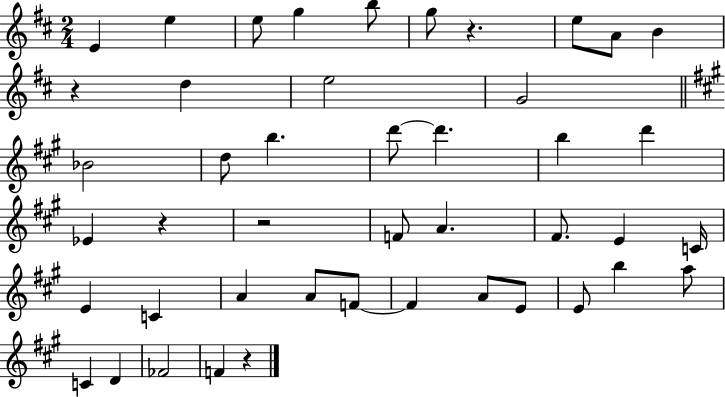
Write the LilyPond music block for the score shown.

{
  \clef treble
  \numericTimeSignature
  \time 2/4
  \key d \major
  e'4 e''4 | e''8 g''4 b''8 | g''8 r4. | e''8 a'8 b'4 | \break r4 d''4 | e''2 | g'2 | \bar "||" \break \key a \major bes'2 | d''8 b''4. | d'''8~ d'''4. | b''4 d'''4 | \break ees'4 r4 | r2 | f'8 a'4. | fis'8. e'4 c'16 | \break e'4 c'4 | a'4 a'8 f'8~ | f'4 a'8 e'8 | e'8 b''4 a''8 | \break c'4 d'4 | fes'2 | f'4 r4 | \bar "|."
}